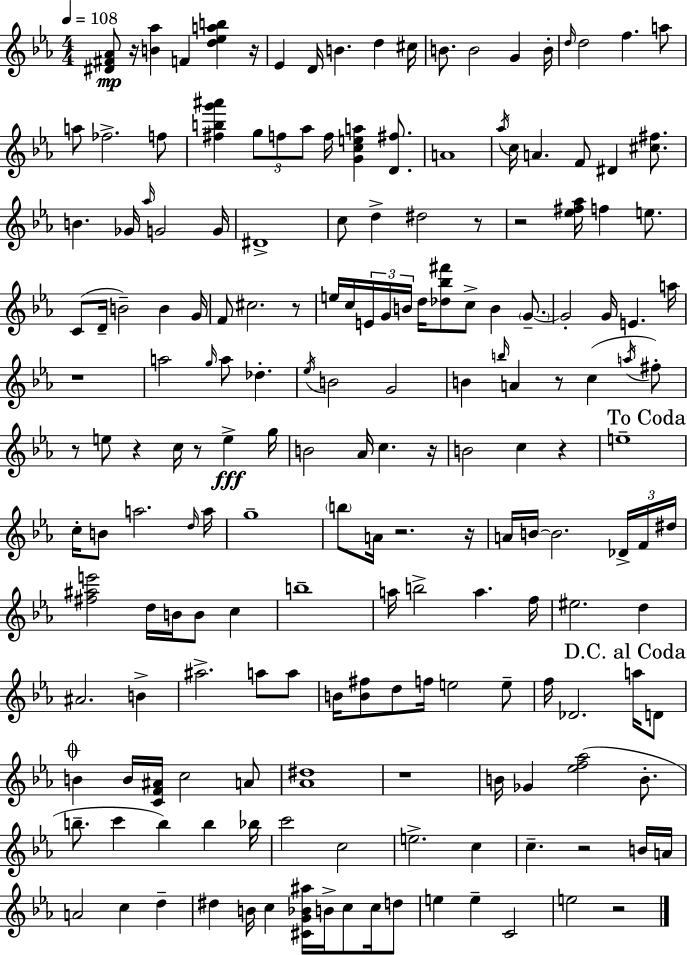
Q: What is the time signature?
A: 4/4